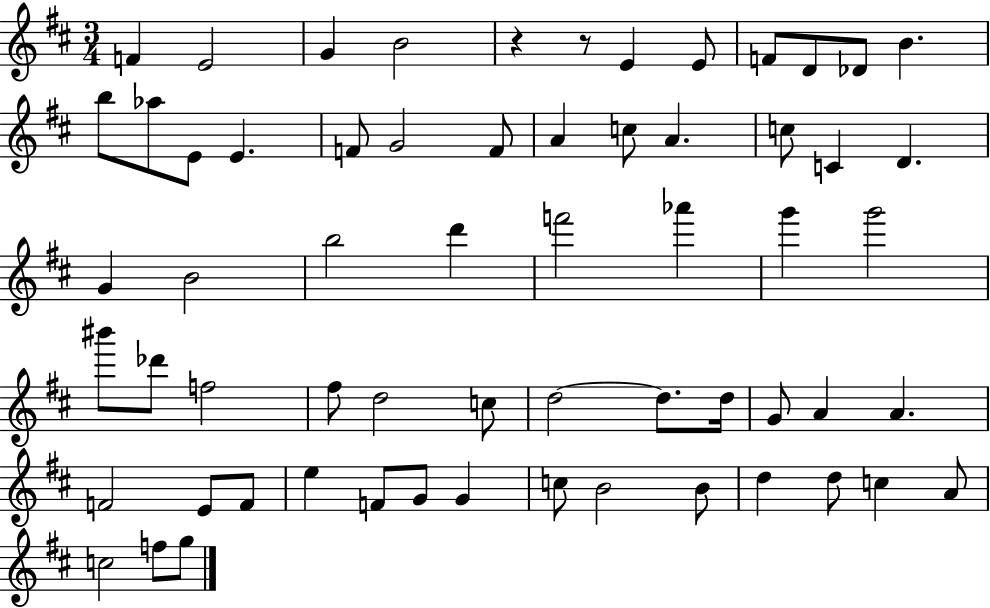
X:1
T:
M:3/4
L:1/8
K:D
=F2 E4 | G2 B4 | z2 z E2 E | =F D _D B3 |
b _a E E3 | =F G4 =F | A2 =c A3 | =c =C2 D3 |
G2 B4 | b4 d'2 | =f'4 _a'2 | g'2 g'4 |
^b' _d' =f4 | f d4 =c | d4- d3/2 d/2 | G A2 A3 |
=F4 E =F | e2 =F G G2 | =c B4 B | d2 d =c2 A |
=c4 =f g |]